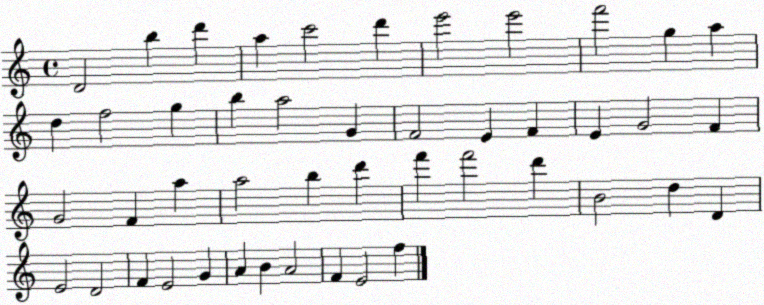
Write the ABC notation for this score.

X:1
T:
M:C
L:1/8
K:C
D4 b2 d'2 | a2 c'4 d'2 | e'4 e'4 | f'4 g2 a2 |
d2 f4 g2 | b2 a4 G2 | F4 E2 F2 | E2 G4 F2 |
G4 F2 a2 | a4 b2 d'2 | f'2 f'4 d'2 | B4 d2 D2 |
E4 D4 | F2 E4 G2 | A2 B2 A4 | F2 E4 f2 |]